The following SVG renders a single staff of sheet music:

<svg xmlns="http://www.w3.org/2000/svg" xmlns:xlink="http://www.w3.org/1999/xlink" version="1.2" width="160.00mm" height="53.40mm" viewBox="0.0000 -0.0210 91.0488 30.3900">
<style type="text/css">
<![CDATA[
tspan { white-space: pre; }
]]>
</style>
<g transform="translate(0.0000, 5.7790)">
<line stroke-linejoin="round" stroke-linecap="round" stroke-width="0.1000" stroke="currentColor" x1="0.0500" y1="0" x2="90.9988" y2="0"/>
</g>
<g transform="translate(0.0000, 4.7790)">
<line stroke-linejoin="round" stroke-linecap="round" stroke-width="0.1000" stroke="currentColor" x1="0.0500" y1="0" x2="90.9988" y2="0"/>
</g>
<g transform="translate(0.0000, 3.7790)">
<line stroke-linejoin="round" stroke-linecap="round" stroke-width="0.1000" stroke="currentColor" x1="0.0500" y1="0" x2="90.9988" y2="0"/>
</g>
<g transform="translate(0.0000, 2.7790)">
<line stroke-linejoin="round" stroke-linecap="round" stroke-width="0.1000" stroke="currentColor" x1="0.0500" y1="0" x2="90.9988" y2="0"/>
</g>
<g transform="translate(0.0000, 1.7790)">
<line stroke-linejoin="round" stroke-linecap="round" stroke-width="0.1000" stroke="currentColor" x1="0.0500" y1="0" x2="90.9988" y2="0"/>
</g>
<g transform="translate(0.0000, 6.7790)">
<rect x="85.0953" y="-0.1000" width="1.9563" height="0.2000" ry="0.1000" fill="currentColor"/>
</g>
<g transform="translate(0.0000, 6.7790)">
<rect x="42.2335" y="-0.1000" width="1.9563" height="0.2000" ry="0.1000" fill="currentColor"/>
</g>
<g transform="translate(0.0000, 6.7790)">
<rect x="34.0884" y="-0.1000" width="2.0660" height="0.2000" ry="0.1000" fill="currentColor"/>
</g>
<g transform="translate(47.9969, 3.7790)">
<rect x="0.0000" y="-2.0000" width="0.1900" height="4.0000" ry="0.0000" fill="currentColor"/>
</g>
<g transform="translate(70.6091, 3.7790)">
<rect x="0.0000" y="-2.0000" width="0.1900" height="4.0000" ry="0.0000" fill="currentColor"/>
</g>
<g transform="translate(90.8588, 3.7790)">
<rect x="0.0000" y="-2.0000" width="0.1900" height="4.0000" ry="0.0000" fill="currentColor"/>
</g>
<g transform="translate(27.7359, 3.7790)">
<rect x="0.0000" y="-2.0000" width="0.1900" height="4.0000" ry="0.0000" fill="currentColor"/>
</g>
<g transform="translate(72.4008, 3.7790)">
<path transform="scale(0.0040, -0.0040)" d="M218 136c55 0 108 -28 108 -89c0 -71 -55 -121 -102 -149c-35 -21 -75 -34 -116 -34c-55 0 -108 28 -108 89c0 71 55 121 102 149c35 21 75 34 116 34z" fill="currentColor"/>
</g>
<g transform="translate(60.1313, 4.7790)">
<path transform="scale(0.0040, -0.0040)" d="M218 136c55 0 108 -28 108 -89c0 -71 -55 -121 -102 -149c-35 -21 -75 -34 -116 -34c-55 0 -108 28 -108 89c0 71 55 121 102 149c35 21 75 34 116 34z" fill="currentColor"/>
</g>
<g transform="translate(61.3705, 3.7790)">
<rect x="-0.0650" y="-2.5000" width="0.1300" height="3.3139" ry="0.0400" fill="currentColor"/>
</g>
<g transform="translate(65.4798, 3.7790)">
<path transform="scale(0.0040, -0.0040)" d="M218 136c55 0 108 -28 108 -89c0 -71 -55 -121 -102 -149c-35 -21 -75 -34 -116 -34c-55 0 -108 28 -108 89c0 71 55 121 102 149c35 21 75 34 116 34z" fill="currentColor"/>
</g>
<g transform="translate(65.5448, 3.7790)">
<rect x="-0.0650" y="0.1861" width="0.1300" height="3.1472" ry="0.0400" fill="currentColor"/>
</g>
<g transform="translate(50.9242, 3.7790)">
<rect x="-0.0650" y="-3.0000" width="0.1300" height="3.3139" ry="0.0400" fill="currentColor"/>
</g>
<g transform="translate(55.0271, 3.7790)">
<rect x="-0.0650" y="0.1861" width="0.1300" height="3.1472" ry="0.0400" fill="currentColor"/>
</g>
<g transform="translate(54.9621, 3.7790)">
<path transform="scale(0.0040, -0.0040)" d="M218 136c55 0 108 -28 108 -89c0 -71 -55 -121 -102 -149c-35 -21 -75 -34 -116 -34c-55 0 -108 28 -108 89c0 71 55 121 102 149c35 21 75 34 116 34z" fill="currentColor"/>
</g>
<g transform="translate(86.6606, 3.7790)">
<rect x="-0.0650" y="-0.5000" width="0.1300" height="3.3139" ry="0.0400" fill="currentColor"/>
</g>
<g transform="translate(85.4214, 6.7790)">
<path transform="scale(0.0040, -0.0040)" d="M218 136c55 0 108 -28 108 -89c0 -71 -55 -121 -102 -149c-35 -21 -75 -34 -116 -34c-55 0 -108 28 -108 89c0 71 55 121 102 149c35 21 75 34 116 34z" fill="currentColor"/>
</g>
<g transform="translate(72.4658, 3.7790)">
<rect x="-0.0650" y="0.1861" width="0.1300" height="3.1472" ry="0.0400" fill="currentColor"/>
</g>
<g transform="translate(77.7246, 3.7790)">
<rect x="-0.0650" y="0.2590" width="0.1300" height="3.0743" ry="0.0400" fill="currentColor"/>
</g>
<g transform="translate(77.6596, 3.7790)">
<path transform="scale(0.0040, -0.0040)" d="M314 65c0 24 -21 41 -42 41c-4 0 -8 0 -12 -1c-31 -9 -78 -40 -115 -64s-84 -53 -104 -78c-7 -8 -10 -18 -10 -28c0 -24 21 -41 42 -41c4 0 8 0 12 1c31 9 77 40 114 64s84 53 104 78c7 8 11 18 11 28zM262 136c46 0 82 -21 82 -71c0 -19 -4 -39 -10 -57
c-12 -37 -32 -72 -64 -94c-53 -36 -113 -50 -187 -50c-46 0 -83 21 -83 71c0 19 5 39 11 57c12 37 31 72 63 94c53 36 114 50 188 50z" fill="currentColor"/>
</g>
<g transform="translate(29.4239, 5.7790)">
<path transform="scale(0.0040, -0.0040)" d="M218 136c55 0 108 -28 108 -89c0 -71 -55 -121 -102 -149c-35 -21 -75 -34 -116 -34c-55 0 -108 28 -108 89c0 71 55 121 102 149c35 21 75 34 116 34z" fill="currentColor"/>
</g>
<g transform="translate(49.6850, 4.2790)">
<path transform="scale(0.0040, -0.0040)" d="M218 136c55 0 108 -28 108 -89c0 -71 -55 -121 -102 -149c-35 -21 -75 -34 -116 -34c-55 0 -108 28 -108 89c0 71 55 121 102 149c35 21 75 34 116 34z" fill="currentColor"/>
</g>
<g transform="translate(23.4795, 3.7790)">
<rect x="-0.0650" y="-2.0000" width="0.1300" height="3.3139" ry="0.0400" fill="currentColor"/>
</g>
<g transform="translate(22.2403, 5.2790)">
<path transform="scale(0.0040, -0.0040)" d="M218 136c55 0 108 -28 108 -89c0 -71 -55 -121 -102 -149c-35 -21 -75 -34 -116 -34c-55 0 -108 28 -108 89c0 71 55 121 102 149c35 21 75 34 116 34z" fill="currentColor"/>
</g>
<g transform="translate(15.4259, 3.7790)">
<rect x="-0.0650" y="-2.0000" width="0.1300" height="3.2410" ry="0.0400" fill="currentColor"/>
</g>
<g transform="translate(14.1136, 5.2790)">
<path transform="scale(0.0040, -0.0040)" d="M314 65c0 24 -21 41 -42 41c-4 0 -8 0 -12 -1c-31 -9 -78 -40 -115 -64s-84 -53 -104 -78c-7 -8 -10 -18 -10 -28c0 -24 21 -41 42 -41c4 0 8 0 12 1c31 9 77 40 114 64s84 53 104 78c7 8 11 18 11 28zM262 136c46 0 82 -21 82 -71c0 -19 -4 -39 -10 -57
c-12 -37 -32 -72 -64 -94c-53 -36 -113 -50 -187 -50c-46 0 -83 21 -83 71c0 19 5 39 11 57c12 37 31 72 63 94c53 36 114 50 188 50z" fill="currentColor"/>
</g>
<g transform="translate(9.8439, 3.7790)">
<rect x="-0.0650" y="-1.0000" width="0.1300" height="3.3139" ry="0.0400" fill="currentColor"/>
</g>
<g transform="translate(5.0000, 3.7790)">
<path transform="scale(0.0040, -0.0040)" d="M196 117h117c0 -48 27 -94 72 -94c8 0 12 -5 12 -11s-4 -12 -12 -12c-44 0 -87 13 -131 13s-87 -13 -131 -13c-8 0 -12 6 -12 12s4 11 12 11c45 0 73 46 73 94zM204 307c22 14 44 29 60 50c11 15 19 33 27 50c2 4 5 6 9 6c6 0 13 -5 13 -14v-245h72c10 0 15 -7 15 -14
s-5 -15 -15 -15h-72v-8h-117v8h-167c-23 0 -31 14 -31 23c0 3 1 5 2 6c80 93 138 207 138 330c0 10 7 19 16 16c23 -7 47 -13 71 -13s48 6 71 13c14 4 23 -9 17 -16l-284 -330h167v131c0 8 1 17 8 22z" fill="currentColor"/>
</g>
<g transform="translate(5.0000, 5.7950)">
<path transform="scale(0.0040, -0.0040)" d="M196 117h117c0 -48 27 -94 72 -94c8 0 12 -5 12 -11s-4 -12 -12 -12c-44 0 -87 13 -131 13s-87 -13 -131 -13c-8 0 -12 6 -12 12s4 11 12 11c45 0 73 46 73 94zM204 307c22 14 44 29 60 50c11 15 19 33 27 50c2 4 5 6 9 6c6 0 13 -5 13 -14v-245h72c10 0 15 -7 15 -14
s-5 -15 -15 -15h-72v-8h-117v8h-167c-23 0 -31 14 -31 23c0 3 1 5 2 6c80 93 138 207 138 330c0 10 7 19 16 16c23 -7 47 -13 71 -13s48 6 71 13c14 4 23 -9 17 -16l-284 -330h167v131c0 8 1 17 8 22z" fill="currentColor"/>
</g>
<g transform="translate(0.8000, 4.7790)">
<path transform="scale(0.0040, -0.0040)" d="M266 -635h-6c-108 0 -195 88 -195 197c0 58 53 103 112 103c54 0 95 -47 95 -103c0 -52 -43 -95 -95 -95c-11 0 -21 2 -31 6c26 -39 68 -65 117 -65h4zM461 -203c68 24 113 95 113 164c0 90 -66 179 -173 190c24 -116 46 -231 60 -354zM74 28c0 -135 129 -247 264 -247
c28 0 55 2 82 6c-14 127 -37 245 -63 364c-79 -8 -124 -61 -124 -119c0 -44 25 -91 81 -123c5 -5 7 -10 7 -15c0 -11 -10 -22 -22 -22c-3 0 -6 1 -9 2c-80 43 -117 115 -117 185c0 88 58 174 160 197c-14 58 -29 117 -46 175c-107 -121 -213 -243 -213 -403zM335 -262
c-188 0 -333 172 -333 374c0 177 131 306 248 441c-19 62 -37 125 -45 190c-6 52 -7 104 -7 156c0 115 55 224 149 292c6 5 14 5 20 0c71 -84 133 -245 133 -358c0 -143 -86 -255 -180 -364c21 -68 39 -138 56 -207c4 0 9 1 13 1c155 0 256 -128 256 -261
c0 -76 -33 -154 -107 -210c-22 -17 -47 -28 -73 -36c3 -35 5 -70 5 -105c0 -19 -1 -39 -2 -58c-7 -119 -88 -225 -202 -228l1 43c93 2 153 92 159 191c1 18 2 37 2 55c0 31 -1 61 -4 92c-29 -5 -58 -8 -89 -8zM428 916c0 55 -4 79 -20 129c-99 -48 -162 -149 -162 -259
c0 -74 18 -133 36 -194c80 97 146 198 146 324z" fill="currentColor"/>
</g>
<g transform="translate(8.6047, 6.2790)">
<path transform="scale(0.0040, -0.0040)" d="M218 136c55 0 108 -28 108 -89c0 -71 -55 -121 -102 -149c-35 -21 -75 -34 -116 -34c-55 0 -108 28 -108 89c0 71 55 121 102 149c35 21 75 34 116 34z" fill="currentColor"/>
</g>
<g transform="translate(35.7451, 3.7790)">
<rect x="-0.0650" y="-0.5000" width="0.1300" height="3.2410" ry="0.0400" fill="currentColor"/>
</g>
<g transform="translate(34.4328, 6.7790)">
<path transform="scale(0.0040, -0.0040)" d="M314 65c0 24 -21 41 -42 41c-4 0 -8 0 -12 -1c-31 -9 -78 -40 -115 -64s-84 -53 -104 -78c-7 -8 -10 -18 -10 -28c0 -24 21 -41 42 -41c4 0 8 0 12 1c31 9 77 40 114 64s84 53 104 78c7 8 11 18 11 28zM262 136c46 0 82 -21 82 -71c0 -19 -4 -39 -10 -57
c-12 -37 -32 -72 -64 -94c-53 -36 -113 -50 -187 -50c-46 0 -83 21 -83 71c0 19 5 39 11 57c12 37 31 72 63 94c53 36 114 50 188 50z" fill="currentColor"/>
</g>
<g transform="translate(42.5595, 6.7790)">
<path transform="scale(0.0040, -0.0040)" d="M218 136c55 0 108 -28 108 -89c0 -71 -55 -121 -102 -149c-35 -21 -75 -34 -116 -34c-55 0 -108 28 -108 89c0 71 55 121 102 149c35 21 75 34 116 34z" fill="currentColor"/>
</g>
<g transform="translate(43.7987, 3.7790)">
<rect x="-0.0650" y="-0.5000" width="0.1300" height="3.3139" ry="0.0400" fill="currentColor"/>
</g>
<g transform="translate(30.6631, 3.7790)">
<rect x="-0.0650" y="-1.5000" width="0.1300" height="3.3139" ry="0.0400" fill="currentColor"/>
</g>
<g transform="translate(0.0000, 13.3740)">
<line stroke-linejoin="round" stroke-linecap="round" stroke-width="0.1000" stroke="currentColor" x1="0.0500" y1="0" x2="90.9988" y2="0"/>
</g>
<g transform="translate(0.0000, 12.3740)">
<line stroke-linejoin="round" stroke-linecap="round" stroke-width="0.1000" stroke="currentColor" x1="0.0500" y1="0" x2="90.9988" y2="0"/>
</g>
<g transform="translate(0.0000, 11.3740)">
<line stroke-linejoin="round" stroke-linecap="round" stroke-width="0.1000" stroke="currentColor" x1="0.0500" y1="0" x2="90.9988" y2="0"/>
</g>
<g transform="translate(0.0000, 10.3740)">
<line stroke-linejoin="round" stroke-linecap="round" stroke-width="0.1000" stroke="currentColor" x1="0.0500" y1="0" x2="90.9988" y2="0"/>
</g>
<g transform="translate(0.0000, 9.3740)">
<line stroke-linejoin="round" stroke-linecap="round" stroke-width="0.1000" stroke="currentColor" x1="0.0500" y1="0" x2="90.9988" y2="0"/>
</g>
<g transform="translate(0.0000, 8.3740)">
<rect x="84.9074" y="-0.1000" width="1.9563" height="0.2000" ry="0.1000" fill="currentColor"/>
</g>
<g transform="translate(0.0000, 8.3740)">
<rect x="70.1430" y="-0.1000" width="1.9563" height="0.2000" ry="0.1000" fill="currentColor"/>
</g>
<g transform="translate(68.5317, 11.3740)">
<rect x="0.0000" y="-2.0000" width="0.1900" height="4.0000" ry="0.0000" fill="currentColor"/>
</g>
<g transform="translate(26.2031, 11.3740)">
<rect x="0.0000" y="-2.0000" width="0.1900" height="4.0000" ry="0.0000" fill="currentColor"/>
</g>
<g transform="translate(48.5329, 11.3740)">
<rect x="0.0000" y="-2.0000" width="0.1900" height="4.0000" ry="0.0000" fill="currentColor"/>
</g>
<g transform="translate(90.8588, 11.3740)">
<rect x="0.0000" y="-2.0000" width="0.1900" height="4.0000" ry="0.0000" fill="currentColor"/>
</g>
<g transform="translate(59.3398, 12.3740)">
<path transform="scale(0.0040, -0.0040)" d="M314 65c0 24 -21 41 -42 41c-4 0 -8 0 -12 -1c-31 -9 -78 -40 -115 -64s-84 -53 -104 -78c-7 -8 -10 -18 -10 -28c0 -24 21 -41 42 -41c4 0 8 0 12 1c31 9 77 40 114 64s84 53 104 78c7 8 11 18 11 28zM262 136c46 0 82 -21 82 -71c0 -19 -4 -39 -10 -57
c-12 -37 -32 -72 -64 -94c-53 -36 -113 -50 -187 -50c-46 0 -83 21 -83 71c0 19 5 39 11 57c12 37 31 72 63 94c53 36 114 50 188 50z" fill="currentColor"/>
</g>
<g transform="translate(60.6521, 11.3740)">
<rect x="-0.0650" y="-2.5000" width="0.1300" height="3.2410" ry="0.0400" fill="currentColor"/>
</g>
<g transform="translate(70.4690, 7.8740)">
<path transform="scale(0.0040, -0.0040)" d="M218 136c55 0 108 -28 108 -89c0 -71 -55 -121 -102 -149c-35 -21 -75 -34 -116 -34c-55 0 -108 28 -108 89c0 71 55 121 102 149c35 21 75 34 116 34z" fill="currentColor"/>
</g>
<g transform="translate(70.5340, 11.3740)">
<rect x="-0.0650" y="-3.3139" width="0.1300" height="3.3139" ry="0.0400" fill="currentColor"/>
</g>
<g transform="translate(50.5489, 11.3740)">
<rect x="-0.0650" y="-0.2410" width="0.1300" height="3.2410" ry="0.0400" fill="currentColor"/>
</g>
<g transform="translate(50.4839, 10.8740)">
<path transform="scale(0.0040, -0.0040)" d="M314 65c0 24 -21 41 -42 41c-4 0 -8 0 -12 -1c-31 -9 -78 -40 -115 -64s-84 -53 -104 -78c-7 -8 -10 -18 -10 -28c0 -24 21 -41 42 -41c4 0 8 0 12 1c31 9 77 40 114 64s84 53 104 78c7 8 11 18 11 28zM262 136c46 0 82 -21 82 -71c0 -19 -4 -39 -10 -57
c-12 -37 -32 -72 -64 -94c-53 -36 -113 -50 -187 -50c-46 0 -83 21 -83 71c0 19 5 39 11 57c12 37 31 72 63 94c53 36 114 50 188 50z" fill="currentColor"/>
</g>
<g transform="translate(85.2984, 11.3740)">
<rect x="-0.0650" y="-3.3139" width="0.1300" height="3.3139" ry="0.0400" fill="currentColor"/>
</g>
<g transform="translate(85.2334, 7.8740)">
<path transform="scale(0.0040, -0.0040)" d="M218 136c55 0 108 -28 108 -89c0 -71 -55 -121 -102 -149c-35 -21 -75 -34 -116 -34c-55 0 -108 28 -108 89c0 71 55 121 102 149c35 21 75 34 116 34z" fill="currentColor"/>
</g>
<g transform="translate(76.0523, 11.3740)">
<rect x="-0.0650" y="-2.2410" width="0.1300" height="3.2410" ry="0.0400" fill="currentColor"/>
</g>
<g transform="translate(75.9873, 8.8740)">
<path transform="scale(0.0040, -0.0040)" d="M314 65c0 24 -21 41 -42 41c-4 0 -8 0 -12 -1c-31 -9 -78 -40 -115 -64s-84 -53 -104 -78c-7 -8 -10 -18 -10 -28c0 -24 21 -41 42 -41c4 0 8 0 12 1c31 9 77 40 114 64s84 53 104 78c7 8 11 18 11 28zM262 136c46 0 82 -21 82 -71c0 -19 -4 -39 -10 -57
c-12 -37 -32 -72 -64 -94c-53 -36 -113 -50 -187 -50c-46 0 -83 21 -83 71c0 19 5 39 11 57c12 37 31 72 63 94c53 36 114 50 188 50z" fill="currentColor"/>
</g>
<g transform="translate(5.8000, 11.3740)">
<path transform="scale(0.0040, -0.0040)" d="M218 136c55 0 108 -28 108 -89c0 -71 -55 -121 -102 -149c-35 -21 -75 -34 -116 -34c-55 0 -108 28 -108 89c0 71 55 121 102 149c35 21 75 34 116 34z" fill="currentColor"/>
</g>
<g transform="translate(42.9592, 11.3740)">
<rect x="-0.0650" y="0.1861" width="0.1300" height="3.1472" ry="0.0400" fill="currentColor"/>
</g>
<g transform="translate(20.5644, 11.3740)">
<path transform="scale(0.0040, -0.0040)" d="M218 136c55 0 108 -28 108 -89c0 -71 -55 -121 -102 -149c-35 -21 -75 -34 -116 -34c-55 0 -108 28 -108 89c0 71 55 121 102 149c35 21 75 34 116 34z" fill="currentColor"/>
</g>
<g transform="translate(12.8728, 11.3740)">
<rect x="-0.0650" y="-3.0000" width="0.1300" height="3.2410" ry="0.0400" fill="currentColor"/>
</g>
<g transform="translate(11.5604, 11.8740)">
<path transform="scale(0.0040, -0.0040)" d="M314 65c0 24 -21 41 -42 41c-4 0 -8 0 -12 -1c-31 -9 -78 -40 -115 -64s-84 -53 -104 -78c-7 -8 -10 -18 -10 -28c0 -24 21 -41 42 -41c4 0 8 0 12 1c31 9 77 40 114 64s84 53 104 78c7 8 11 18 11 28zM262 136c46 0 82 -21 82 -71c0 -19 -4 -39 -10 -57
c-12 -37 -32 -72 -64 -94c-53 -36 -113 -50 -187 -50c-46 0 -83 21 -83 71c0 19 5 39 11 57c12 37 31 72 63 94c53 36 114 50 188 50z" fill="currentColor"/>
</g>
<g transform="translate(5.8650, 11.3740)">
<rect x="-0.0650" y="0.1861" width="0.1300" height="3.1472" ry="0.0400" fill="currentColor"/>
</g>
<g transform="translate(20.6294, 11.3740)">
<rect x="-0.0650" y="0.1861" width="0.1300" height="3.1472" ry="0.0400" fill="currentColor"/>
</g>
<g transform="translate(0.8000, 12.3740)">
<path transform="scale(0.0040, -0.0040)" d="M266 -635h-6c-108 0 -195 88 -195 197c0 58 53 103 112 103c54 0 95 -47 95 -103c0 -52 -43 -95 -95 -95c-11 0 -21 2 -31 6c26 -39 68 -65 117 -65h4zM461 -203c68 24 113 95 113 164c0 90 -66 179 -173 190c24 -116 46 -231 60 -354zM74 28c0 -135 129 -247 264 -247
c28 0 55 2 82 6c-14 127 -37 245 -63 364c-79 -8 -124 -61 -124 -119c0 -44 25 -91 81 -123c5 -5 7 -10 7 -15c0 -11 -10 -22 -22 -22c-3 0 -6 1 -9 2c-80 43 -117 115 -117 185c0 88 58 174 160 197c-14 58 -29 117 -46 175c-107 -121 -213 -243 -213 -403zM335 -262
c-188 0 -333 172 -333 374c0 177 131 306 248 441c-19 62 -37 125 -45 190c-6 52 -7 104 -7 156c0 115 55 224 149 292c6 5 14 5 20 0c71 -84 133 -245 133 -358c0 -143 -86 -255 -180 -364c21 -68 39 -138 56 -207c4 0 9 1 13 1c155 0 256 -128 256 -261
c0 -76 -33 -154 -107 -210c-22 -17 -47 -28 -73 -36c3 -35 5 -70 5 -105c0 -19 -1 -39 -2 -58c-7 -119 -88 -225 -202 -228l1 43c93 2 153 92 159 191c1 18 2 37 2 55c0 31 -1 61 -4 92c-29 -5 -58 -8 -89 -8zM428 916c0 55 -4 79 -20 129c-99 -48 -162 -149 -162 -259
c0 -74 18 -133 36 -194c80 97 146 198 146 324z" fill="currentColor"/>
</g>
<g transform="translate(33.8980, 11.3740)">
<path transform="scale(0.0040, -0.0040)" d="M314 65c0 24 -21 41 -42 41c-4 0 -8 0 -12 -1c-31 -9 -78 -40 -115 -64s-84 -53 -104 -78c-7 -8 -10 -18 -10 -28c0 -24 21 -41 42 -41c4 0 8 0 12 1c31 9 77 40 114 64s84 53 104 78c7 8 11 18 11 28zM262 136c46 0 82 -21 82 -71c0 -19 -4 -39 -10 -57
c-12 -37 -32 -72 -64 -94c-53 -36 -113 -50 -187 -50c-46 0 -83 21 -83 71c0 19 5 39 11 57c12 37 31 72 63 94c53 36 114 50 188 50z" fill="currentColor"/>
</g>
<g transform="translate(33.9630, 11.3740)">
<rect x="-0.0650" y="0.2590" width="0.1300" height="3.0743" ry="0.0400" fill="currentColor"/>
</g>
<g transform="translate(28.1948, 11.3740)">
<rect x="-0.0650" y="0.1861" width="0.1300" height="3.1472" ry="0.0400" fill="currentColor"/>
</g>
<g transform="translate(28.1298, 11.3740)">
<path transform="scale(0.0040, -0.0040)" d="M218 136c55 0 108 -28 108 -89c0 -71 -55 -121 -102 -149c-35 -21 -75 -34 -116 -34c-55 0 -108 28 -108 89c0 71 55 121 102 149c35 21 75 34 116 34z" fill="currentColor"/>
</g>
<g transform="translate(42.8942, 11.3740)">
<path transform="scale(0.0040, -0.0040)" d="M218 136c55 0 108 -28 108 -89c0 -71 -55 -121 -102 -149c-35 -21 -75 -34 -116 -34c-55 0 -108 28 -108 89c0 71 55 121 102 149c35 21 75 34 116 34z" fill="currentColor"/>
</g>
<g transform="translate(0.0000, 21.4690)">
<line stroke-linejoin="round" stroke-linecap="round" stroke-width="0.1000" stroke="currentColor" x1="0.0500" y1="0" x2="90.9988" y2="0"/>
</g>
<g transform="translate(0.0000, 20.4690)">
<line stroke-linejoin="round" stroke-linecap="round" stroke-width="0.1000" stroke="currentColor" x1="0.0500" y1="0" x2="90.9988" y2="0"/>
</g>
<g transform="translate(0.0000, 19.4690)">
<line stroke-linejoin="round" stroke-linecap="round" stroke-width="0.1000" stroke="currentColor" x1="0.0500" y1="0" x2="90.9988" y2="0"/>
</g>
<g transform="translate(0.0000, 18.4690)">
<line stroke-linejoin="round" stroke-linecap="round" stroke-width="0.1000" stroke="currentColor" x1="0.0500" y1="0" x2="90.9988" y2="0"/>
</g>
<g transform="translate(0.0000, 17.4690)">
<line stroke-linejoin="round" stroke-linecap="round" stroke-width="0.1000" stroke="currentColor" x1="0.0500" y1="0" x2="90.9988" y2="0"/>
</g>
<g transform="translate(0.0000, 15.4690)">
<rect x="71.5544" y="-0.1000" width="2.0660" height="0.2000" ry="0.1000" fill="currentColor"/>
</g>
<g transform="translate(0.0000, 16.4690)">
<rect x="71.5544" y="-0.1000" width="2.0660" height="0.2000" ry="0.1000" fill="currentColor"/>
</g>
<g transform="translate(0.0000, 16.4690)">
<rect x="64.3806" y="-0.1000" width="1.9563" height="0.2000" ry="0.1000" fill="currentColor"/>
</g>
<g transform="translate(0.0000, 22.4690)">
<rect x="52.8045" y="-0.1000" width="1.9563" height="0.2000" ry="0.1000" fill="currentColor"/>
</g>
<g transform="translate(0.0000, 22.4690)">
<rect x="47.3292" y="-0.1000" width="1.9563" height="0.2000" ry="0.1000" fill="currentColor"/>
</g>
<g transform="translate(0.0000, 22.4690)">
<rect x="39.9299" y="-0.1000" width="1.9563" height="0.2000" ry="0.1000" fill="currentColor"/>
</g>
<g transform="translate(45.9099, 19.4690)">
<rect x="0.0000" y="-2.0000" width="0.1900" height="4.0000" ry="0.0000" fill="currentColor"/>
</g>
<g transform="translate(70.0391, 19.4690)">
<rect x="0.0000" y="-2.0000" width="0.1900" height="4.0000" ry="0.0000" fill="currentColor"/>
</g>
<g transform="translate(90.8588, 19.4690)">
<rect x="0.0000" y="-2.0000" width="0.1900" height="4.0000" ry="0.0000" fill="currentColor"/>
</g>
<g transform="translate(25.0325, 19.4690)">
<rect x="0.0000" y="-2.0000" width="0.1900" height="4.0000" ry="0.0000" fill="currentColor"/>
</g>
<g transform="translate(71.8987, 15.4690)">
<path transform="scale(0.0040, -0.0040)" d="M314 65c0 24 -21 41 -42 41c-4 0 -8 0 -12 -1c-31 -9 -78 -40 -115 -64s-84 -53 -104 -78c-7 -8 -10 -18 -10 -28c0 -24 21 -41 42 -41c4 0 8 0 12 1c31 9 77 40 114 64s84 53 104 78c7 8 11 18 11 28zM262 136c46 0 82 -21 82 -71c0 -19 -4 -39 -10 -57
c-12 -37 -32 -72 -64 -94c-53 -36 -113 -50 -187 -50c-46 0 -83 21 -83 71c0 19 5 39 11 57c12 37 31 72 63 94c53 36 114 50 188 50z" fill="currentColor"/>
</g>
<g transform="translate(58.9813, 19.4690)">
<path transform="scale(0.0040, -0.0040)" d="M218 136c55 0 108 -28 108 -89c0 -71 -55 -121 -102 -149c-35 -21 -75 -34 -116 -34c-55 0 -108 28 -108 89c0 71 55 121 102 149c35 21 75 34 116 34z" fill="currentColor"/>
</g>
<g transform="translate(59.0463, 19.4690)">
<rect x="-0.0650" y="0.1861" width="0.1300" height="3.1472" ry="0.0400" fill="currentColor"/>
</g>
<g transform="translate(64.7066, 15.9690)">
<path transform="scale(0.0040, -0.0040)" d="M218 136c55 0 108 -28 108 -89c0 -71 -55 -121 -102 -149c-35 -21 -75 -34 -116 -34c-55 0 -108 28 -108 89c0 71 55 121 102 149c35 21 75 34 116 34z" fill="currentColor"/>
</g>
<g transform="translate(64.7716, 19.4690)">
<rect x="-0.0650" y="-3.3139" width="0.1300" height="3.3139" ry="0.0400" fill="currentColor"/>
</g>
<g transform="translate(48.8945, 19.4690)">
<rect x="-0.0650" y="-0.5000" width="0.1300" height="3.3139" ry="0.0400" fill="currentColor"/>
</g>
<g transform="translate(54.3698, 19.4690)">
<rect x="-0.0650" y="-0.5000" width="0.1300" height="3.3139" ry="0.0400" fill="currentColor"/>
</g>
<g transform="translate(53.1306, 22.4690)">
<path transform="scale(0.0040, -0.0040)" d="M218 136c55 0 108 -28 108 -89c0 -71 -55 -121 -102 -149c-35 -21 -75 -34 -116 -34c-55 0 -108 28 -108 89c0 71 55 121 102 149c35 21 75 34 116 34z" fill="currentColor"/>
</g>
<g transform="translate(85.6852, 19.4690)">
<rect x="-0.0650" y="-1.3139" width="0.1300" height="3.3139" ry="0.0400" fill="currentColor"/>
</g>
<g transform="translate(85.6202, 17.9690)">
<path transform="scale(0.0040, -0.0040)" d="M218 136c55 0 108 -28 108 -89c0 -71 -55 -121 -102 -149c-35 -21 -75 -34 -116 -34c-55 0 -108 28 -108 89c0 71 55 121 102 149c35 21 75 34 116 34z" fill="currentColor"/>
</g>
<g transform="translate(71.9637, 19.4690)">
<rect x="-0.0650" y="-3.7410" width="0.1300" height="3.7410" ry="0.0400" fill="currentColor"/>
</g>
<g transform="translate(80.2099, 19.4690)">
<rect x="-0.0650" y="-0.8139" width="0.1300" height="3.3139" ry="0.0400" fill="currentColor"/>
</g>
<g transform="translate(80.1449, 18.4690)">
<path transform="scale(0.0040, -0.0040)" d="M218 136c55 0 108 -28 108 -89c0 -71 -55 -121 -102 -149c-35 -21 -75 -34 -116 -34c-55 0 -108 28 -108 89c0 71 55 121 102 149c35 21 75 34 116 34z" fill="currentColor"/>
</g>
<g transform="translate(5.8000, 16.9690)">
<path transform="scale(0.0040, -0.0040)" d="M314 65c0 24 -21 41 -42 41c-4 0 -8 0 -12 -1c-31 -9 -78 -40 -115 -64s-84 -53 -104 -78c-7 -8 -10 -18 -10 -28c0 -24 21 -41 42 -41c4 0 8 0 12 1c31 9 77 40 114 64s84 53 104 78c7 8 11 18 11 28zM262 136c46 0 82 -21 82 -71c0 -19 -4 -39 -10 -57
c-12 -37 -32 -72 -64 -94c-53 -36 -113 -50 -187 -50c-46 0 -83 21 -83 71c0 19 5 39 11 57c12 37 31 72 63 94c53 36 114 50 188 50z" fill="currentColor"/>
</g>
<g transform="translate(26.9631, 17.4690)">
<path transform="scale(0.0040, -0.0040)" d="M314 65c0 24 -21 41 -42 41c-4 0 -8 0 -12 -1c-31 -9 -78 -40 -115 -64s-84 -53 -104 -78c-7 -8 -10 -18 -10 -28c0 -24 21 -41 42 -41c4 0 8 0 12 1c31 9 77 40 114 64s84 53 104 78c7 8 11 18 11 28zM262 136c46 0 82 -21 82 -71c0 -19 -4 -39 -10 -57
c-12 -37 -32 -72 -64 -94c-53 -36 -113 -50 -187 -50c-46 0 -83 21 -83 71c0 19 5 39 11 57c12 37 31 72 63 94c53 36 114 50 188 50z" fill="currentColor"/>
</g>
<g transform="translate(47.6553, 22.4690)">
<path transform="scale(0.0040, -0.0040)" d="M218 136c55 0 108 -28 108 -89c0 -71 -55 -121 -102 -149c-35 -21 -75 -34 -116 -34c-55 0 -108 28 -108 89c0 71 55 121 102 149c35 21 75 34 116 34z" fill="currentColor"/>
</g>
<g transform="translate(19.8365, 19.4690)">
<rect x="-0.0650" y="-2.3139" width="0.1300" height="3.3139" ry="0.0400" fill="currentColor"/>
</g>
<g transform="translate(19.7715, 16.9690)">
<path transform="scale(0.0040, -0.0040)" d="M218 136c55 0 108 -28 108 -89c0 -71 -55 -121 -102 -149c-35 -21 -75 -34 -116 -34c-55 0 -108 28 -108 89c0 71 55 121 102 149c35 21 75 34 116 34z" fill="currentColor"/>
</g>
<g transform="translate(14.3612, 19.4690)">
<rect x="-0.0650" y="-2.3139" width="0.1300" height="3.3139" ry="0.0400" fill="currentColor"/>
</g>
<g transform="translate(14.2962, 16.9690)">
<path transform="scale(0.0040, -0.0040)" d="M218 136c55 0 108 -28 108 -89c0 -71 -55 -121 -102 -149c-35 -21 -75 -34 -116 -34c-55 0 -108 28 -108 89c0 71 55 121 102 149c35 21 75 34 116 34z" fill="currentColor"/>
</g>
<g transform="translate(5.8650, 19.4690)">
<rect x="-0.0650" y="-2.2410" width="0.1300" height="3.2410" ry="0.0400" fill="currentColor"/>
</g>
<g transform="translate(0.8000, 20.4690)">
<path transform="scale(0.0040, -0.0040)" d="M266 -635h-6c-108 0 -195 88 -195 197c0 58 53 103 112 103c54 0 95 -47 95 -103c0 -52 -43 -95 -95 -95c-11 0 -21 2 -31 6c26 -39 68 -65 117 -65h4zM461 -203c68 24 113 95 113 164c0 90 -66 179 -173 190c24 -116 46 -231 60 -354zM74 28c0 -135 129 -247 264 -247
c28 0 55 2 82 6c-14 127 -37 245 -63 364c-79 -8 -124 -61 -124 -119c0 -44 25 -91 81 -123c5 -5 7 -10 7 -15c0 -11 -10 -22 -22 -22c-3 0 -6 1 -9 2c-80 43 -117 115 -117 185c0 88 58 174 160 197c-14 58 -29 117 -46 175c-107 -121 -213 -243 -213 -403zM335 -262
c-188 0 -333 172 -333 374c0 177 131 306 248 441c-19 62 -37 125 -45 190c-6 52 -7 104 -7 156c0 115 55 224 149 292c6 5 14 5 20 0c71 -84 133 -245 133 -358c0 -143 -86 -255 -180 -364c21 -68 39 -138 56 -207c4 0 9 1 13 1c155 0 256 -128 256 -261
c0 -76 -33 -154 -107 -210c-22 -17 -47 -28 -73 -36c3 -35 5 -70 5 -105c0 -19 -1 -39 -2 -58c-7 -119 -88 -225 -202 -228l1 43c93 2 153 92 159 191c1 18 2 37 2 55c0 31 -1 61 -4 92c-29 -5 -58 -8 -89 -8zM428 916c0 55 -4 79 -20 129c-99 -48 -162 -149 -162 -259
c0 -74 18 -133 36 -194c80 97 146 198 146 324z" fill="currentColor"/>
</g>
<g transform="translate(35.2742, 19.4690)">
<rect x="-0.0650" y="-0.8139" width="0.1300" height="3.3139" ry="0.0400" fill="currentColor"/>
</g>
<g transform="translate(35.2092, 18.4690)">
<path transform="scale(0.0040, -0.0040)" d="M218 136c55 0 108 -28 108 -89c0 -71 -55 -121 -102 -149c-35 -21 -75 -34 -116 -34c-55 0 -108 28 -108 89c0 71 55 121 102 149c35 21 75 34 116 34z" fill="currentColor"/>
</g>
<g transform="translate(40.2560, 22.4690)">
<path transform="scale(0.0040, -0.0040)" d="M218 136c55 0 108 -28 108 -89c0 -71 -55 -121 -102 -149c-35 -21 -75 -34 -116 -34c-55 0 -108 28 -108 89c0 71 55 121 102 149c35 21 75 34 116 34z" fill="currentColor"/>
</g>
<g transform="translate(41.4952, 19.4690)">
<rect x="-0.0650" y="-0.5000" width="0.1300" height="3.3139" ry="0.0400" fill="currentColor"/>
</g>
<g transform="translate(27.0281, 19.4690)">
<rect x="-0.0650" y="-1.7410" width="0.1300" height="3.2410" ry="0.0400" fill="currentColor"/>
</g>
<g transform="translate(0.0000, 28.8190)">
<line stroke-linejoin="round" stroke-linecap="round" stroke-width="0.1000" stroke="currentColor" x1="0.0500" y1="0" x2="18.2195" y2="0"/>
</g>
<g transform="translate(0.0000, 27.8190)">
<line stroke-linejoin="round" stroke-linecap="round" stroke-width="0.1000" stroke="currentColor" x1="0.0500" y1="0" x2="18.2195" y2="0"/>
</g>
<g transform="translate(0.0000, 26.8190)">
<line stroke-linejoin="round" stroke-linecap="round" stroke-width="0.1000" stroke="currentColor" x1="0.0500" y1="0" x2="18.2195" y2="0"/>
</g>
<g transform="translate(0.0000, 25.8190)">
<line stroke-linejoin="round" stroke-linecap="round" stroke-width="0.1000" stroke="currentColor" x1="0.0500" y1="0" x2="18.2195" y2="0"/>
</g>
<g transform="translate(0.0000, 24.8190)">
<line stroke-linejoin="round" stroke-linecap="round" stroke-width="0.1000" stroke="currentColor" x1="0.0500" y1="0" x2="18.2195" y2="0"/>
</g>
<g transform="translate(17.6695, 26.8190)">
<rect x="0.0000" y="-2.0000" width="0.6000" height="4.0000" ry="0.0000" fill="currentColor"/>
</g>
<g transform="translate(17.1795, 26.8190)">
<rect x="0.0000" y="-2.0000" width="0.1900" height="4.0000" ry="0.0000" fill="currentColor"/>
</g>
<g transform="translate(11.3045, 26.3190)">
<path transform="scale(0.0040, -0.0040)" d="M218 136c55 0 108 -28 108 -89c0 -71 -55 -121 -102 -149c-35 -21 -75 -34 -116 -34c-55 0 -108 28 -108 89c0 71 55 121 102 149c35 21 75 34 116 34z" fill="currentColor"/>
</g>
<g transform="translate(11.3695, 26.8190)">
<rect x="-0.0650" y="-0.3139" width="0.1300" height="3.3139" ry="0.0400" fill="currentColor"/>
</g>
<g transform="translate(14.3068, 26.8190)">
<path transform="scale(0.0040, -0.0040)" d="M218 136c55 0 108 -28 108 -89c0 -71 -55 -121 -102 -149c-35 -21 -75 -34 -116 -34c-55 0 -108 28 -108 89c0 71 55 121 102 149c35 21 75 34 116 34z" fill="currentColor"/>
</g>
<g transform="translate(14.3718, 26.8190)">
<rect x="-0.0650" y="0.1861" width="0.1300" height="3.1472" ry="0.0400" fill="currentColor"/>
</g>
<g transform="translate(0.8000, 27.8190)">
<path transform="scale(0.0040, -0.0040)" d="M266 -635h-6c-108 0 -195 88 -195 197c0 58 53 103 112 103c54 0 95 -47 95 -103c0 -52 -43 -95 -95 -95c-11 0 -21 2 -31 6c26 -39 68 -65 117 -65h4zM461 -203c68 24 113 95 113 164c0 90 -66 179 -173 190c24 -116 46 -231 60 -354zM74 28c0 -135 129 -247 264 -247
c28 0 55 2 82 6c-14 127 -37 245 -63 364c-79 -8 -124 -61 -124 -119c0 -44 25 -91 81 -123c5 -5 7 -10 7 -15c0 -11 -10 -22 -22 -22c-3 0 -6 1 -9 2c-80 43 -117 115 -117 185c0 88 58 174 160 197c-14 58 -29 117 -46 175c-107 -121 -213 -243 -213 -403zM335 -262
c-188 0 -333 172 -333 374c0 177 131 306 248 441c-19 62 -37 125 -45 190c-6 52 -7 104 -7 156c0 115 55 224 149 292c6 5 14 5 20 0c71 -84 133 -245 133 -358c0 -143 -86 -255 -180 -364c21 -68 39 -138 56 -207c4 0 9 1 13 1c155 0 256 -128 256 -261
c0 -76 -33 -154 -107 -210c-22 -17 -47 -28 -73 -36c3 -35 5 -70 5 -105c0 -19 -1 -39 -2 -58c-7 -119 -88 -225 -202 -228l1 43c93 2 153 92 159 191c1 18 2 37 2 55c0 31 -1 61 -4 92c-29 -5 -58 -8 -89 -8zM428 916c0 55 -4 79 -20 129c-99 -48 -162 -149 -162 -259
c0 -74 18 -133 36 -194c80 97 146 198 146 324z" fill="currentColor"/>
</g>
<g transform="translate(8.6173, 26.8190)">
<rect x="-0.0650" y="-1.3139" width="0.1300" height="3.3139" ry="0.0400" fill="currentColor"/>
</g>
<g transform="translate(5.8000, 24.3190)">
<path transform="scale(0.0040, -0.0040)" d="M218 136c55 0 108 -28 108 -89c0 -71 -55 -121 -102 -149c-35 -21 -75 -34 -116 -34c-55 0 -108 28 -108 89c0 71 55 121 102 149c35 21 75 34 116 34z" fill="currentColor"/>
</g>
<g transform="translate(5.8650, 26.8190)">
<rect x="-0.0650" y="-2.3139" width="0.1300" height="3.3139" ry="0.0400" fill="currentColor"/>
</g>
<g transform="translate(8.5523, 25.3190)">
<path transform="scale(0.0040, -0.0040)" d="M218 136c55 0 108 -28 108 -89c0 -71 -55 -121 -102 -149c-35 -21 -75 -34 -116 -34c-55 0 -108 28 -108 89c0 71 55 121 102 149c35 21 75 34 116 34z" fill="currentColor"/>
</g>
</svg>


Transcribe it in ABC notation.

X:1
T:
M:4/4
L:1/8
K:C
D2 F4 F2 | E2 C4 C2 | A2 B2 G2 B2 | B2 B4 C2 |
B2 A4 B2 | B2 B4 B2 | c4 G4 | b2 g4 b2 |
g4 g2 g2 | f4 d2 C2 | C2 C2 B2 b2 | c'4 d2 e2 |
g2 e2 c2 B2 |]